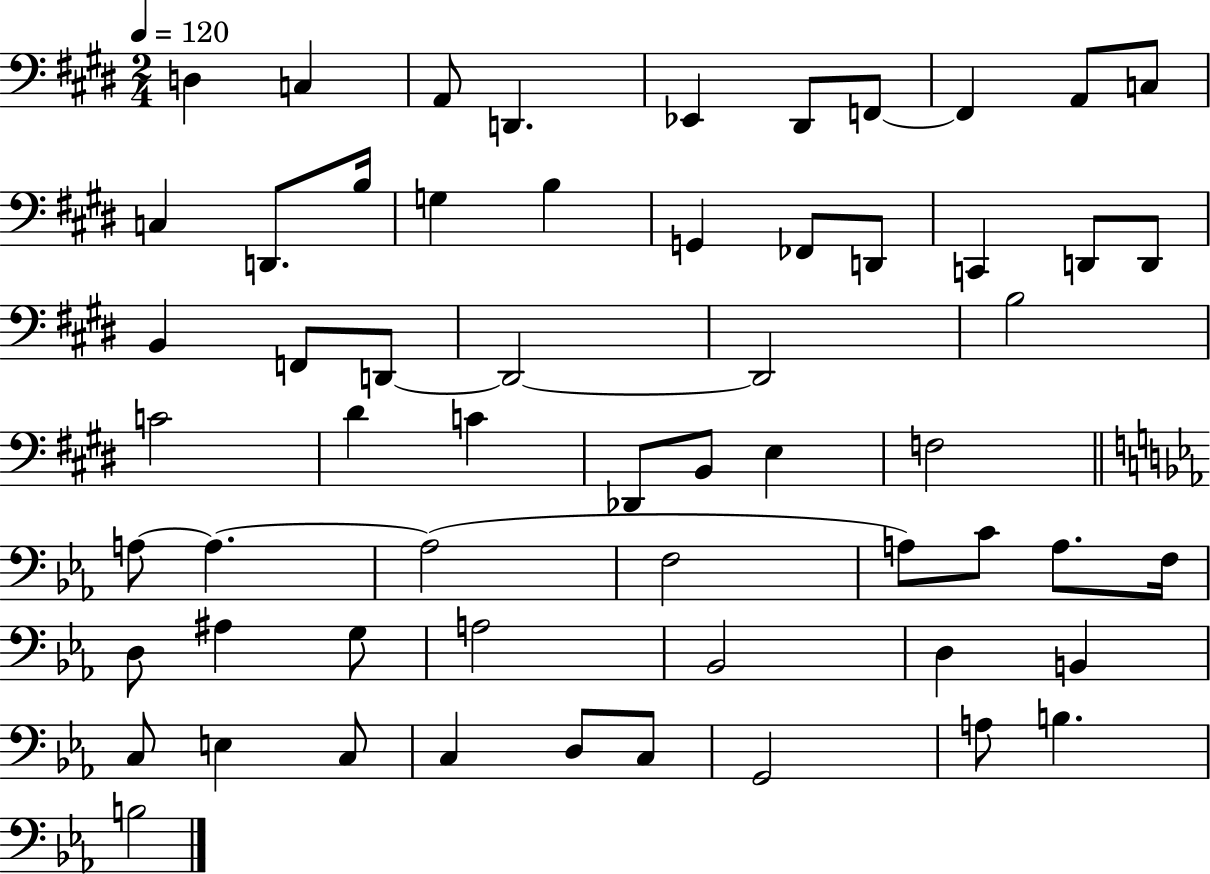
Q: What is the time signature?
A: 2/4